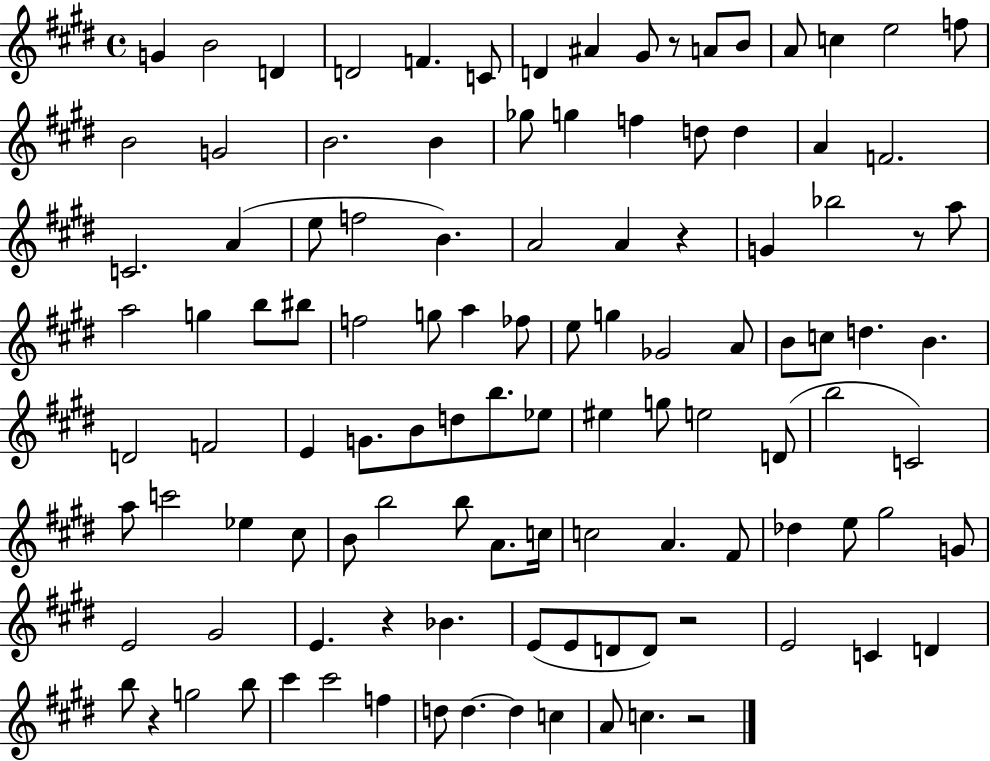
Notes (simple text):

G4/q B4/h D4/q D4/h F4/q. C4/e D4/q A#4/q G#4/e R/e A4/e B4/e A4/e C5/q E5/h F5/e B4/h G4/h B4/h. B4/q Gb5/e G5/q F5/q D5/e D5/q A4/q F4/h. C4/h. A4/q E5/e F5/h B4/q. A4/h A4/q R/q G4/q Bb5/h R/e A5/e A5/h G5/q B5/e B#5/e F5/h G5/e A5/q Fb5/e E5/e G5/q Gb4/h A4/e B4/e C5/e D5/q. B4/q. D4/h F4/h E4/q G4/e. B4/e D5/e B5/e. Eb5/e E#5/q G5/e E5/h D4/e B5/h C4/h A5/e C6/h Eb5/q C#5/e B4/e B5/h B5/e A4/e. C5/s C5/h A4/q. F#4/e Db5/q E5/e G#5/h G4/e E4/h G#4/h E4/q. R/q Bb4/q. E4/e E4/e D4/e D4/e R/h E4/h C4/q D4/q B5/e R/q G5/h B5/e C#6/q C#6/h F5/q D5/e D5/q. D5/q C5/q A4/e C5/q. R/h